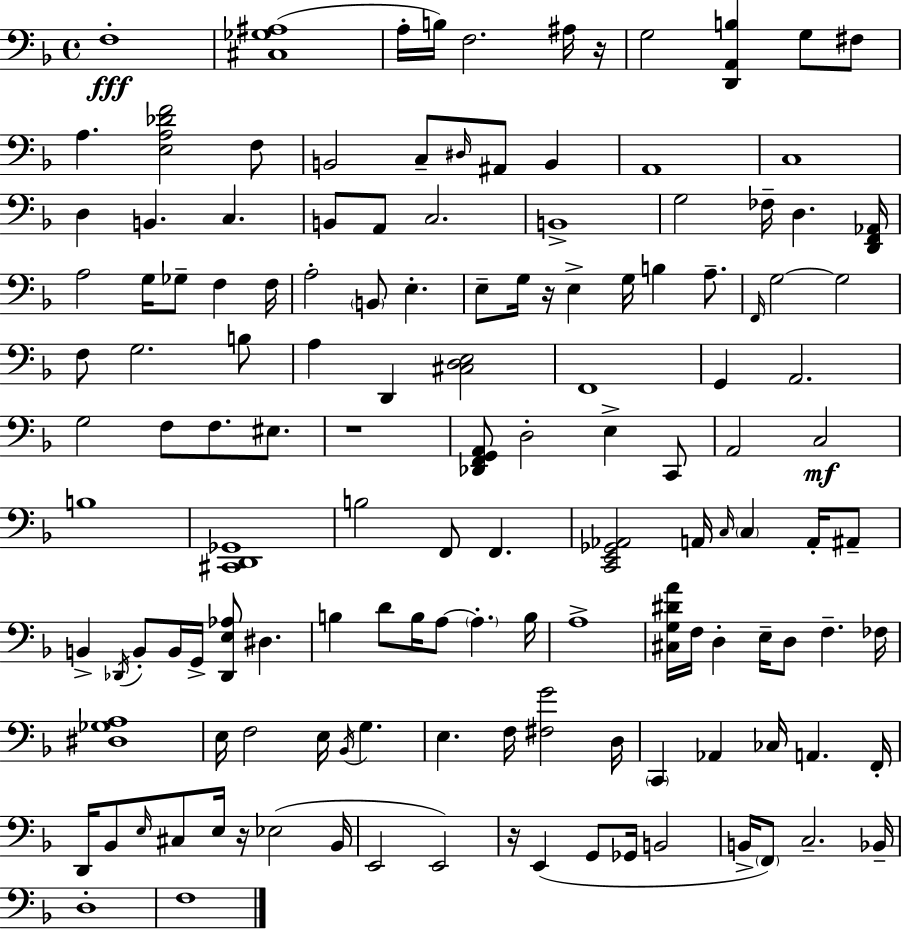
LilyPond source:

{
  \clef bass
  \time 4/4
  \defaultTimeSignature
  \key f \major
  f1-.\fff | <cis ges ais>1( | a16-. b16) f2. ais16 r16 | g2 <d, a, b>4 g8 fis8 | \break a4. <e a des' f'>2 f8 | b,2 c8-- \grace { dis16 } ais,8 b,4 | a,1 | c1 | \break d4 b,4. c4. | b,8 a,8 c2. | b,1-> | g2 fes16-- d4. <d, f, aes,>16 | \break a2 g16 ges8-- f4 f16 | a2-. \parenthesize b,8 e4.-. | e8-- g16 r16 e4-> g16 b4 a8.-- | \grace { f,16 } g2~ g2 | \break f8 g2. b8 | a4 d,4 <cis d e>2 | f,1 | g,4 a,2. | \break g2 f8 f8. eis8. | r1 | <des, f, g, a,>8 d2-. e4-> c,8 | a,2 c2\mf | \break b1 | <cis, d, ges,>1 | b2 f,8 f,4. | <c, e, ges, aes,>2 a,16 \grace { c16 } \parenthesize c4 a,16-. ais,8-- | \break b,4-> \acciaccatura { des,16 } b,8-. b,16 g,16-> <des, e aes>8 dis4. | b4 d'8 b16 a8~ \parenthesize a4.-. b16 | a1-> | <cis g dis' a'>16 f16 d4-. e16-- d8 f4.-- fes16 | \break <dis ges a>1 | e16 f2 e16 \acciaccatura { bes,16 } g4. | e4. f16 <fis g'>2 d16 | \parenthesize c,4 aes,4 ces16 a,4. f,16-. | \break d,16 bes,8 \grace { e16 } cis8 e16 r16 ees2( bes,16 | e,2 e,2) | r16 e,4( g,8 ges,16 b,2 | b,16-> \parenthesize f,8) c2.-- bes,16-- | \break d1-. | f1 | \bar "|."
}